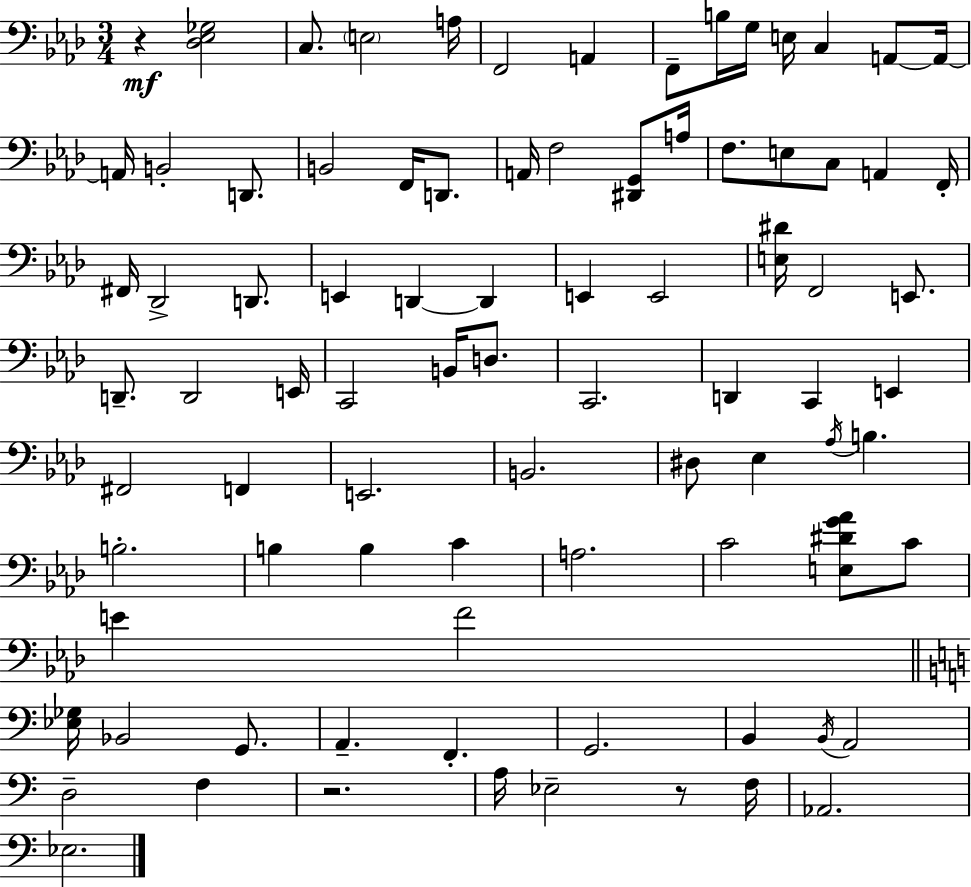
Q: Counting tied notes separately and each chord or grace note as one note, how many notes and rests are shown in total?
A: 86